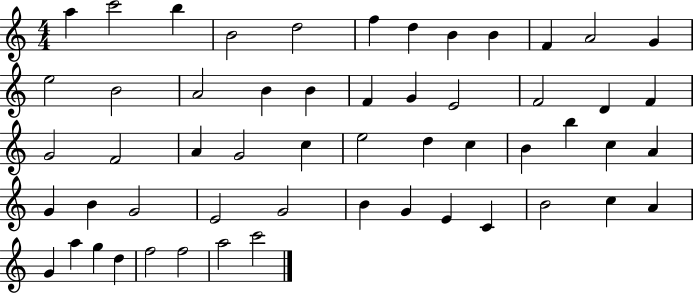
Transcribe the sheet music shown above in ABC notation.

X:1
T:
M:4/4
L:1/8
K:C
a2 c'4 b2 | B4 d4 | f2 d2 B2 B2 | F2 A4 G2 |
e4 B4 | A4 B2 B2 | F2 G2 E4 | F4 D2 F2 |
G4 F4 | A2 G4 c2 | e4 d2 c2 | B2 b2 c2 A2 |
G2 B2 G4 | E4 G4 | B2 G2 E2 C2 | B4 c2 A2 |
G2 a2 g2 d2 | f4 f4 | a4 c'4 |]